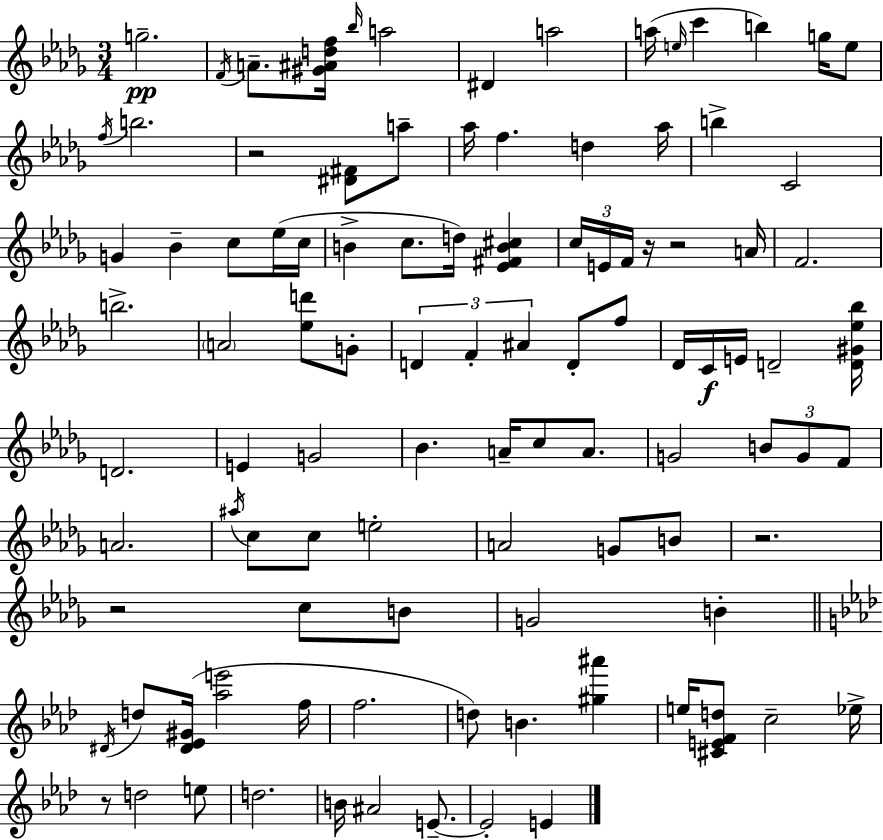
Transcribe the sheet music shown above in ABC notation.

X:1
T:
M:3/4
L:1/8
K:Bbm
!pp!!tenuto!=g6 | {/F/2} !tenuto!=A3/2 [^G^A=df]/2 {b/2} =a4 | ^D2 =a4 | (=a/2 {=e/2} c'2 =b2) =g/2 =e |
{/f/2} =b6 | z4 [^D^F] !tenuto!=a | a/2 f3 =d2 a/2 | !accent!=b2 C4 |
=G2 !tenuto!B2 c (e/2 c/2 | !accent!=B2 c3/2 =d/2) [E^F=B^c]2 | (3c/2 =E/2 F/2 z/2 z4 =A/2 | F6 |
!accent!=b6 | =A4 [e=d'] .=G | (3=D2 .F2 ^A2 .=D f | D/2 !f!C/2 =E/2 !tenuto!=D4 [=D^G_eb]/2 |
=D6 | =E2 =G4 | B3 !tenuto!=A/2 c =A3/2 | =G4 (3=B =G F |
=A6 | {/^a/2} c c .=e4 | =A4 =G =B | z6 |
z4 c =B | =G4 .=B2 ||
K:Ab
{/^D/2} =d ([^DE^G]/2 [a=e']4 f/2 | f6 | =d) =B3 [^g^a']2 | =e/2 [^C=EF=d] !tenuto!=c4 !accent!_e/2 |
z =d4 =e | =d6 | =B/2 ^A4 !tenuto!=E3/2- | .=E4 =E2 |]